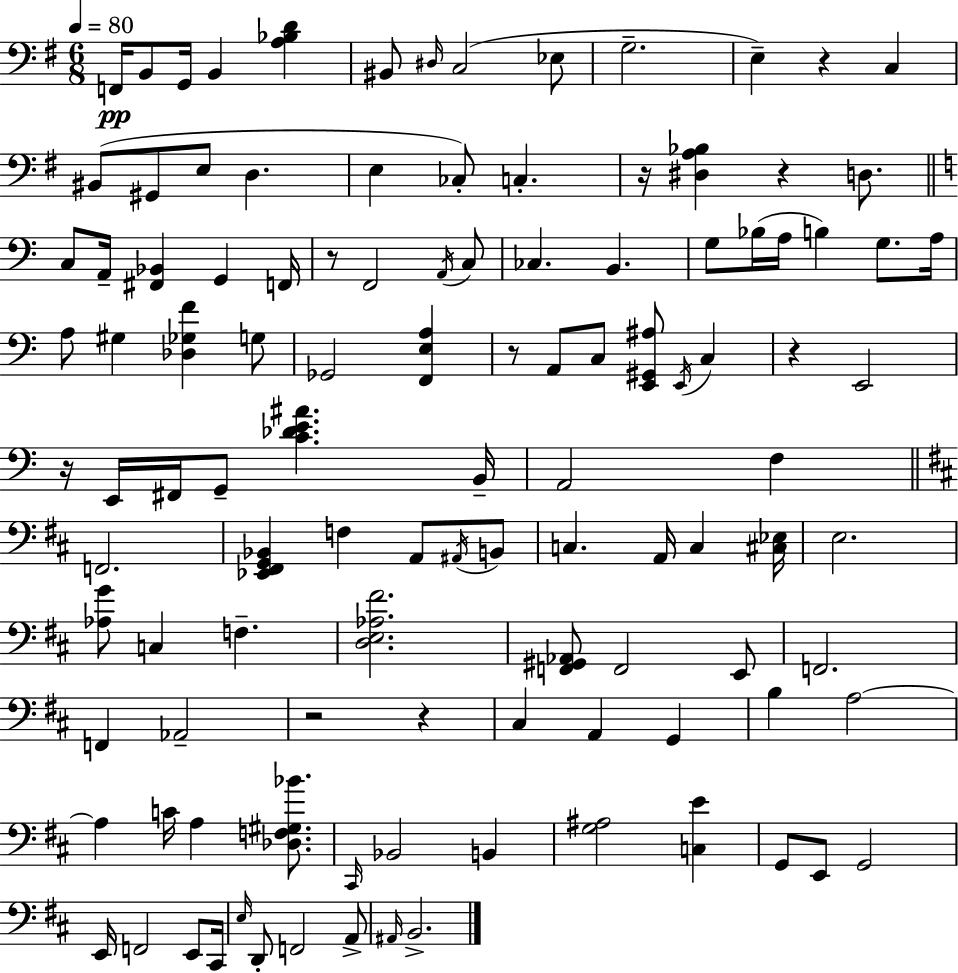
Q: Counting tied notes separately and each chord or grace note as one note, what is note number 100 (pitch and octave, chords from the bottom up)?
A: D2